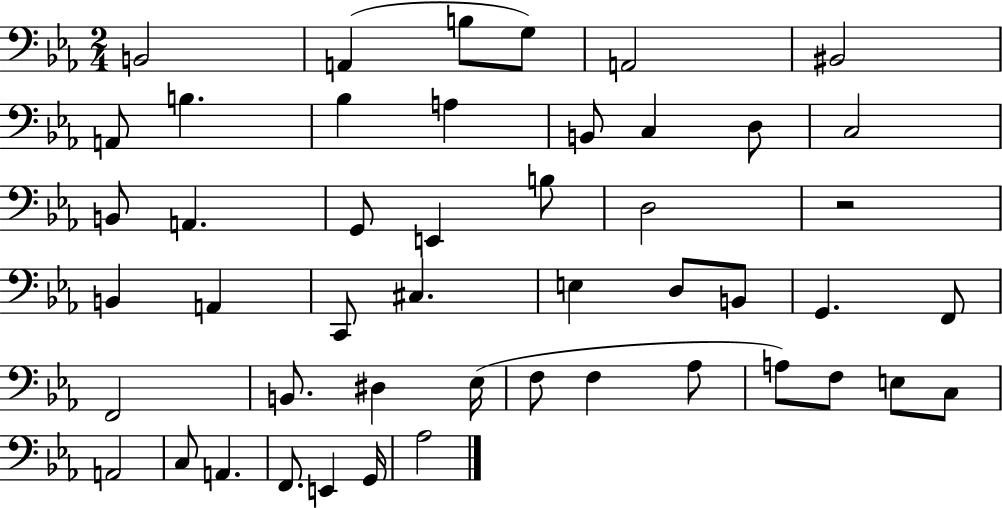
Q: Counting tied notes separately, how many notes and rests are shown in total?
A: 48